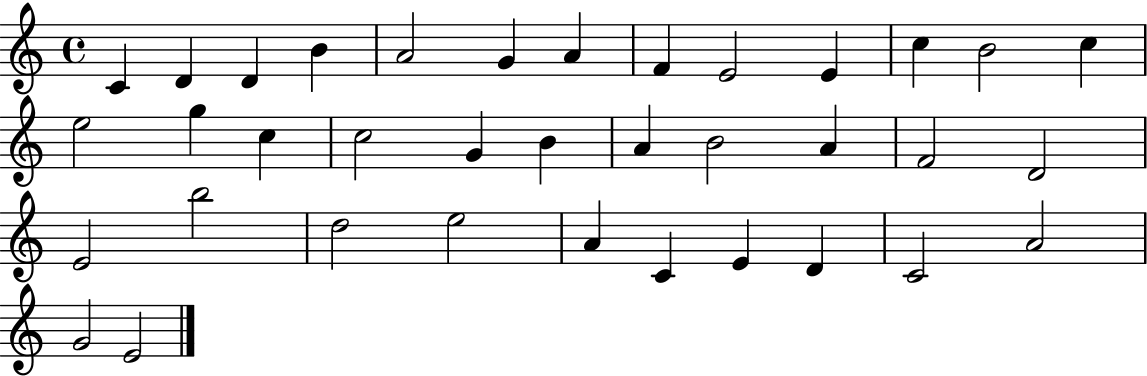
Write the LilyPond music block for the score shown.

{
  \clef treble
  \time 4/4
  \defaultTimeSignature
  \key c \major
  c'4 d'4 d'4 b'4 | a'2 g'4 a'4 | f'4 e'2 e'4 | c''4 b'2 c''4 | \break e''2 g''4 c''4 | c''2 g'4 b'4 | a'4 b'2 a'4 | f'2 d'2 | \break e'2 b''2 | d''2 e''2 | a'4 c'4 e'4 d'4 | c'2 a'2 | \break g'2 e'2 | \bar "|."
}